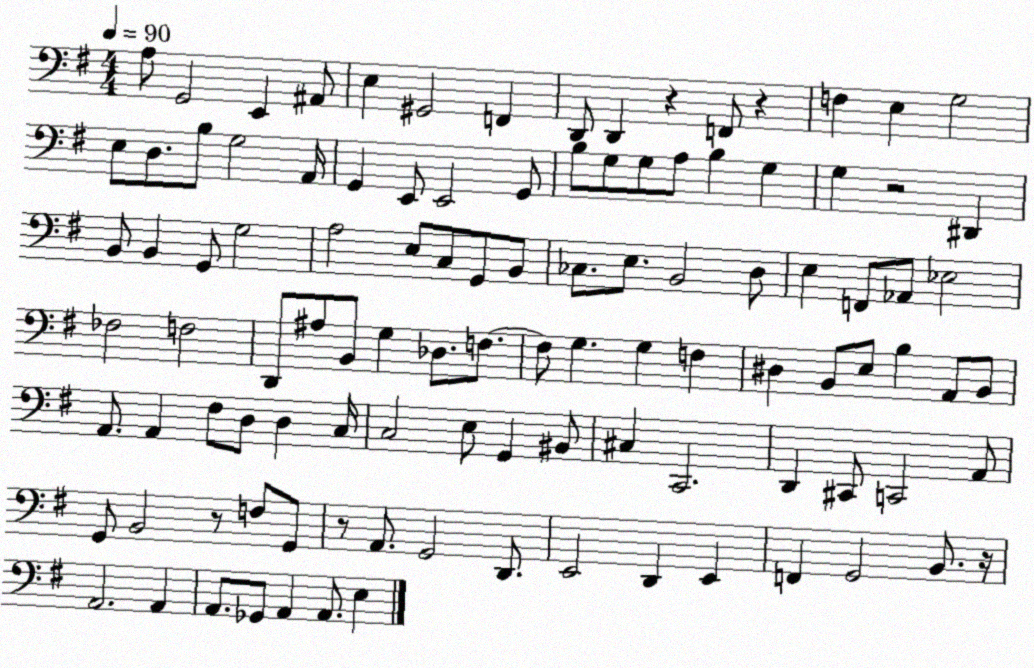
X:1
T:
M:4/4
L:1/8
Q:1/4=90
K:G clef=bass
A, G,,4 E,,2 ^A,, | E,2 ^G,,4 =F,,2 | D,, D,,2 z2 =F,, z2 | =F,2 E,2 G,4 |
E, D,3/2 B, G,4 A,,/2 | G,,2 E,, E,,4 G,, | B, G, G, A, B,2 G,2 | G,2 z4 ^D,,2 |
B,, B,,2 G,, G,4 | A,4 E, C, G,, B,, | _C,3/2 E,3/2 B,,4 D, | E,2 =F,, _A,, _E,4 |
_F,4 =F,4 | D,, ^A, B,, G,2 _D,3/2 =F,3/2- | =F, G,3 G,2 =F,2 | ^D,2 B,, E, B,2 A,, B,, |
A,,3/2 A,,2 F, D, D,2 C,/2 | C,4 E, G,,2 ^B,, | ^C,2 =C,,6 | D,,2 ^C,, =C,,4 A,, |
G,, B,,4 z =F, G,, | z A,,3/2 G,,4 D,,3/2 | E,,4 D,,2 E,,2 | =F,,2 G,,4 B,,3/2 z/2 |
A,,6 A,,2 | A,,3/2 _G,, A,,2 A,,3/2 E,2 |]